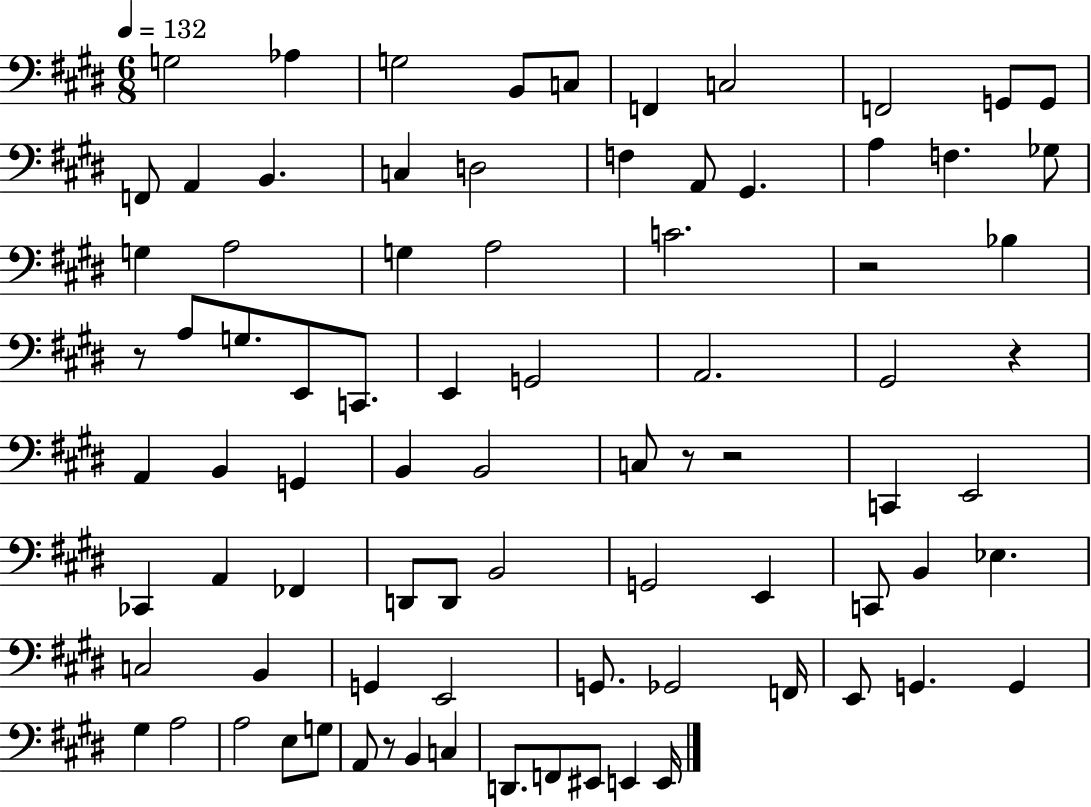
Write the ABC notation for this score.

X:1
T:
M:6/8
L:1/8
Q:1/4=132
K:E clef=bass
=G,4 _A,2 | =G,4 B,, =C, | =F,,2 =C,4 | =F,,4 =G,, =G,, |
=F,, A,,2 B,,3 | =C,2 =D,4 | =F,2 A,, G,,3 | A,2 =F,3 _G, |
=G,2 A,4 | =G,2 A,4 | =C6 | z4 _B,2 |
z A, =G,3/2 E,, =C,,3/2 | E,,2 =G,,4 | A,,6 | G,,4 z2 |
A,,2 B,,2 =G,,2 | B,,2 B,,4 | =C, z z4 | =C,,2 E,,4 |
_C,,2 A,,2 _F,,2 | =D,, =D,, B,,4 | =G,,4 E,,2 | =C,, B,,2 _E,3 |
=C,4 B,,2 | =G,,2 E,,4 | =G,,3/2 _G,,4 =F,,/2 | E,, =G,,3 =G,,2 |
G,2 A,4 | A,4 E, =G, | A,, z B,,2 =C,2 | =D,,3/2 =F,, ^E,, =E,,2 =E,,/2 |]